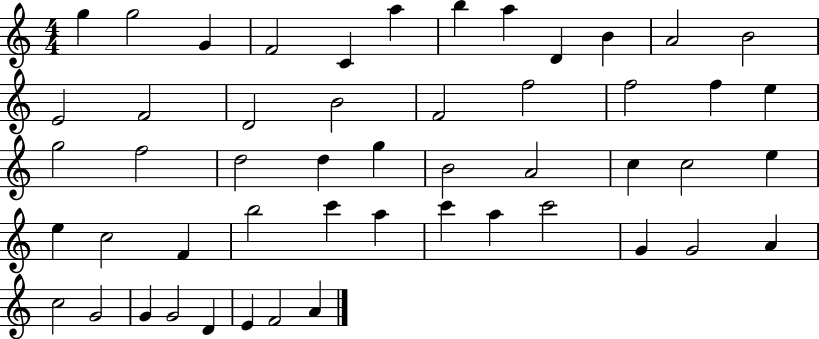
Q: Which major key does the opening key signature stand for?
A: C major